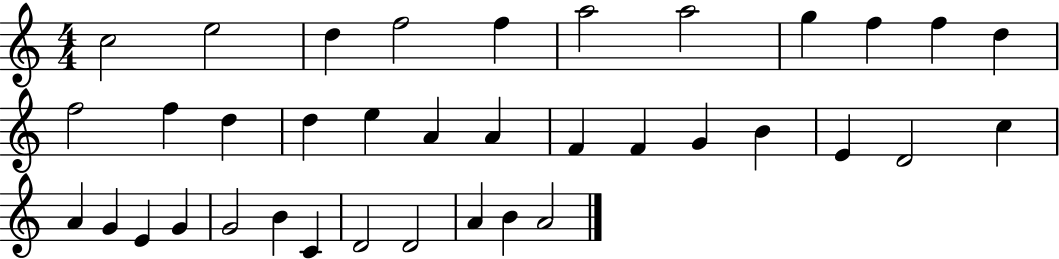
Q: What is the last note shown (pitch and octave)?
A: A4